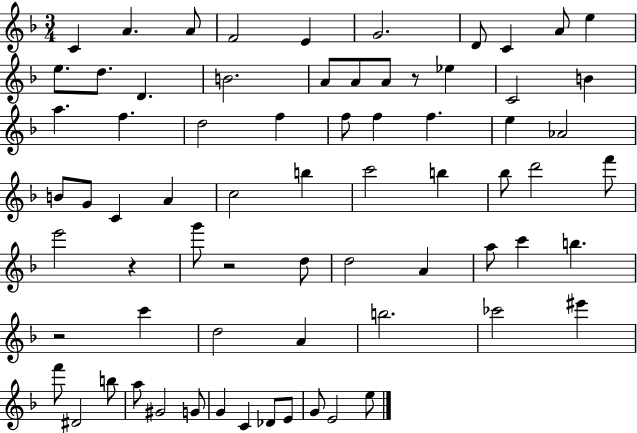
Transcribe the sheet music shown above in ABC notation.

X:1
T:
M:3/4
L:1/8
K:F
C2 A3 A | F4 E2 | G6 | D C2 A e2 |
e3/2 d3/2 D3 | =B6 | A A A z _e2 | C4 =B2 |
a3 f3 | d4 f2 | f f2 f3 | e2 _A4 |
=B G C2 A2 | c4 =b2 | c'4 =b2 | b d'4 f' |
e'4 z2 | g' z4 d | d4 A2 | a c'2 =b3 |
z4 c'2 | d4 A2 | =b6 | _c'4 ^e'2 |
f' ^D4 =b | a ^G4 =G | G2 C2 _D E | G E4 e |]